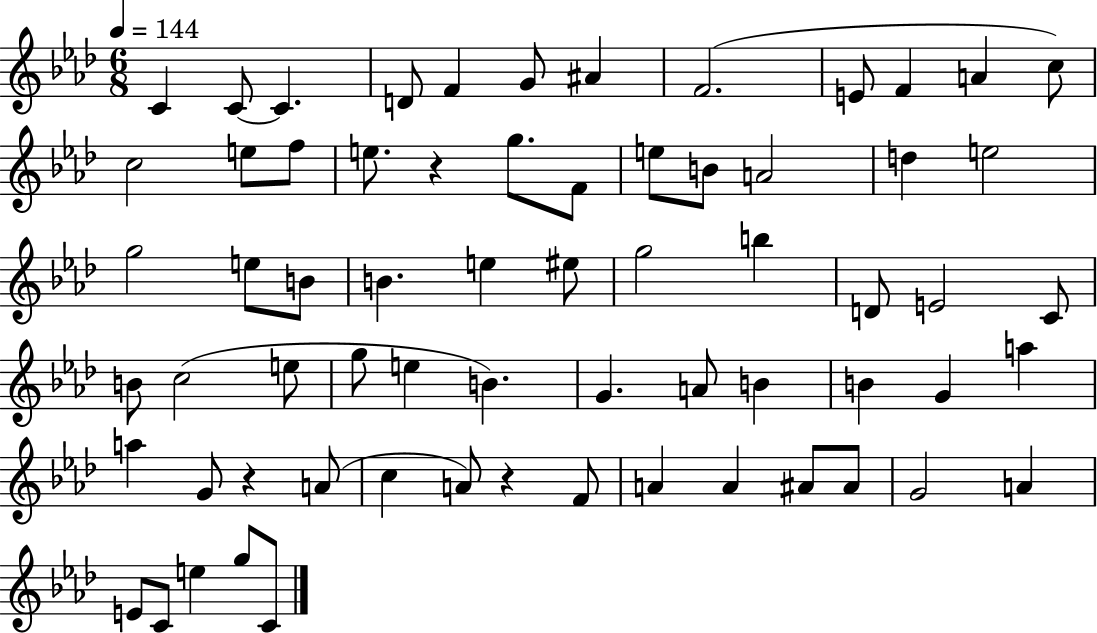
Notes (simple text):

C4/q C4/e C4/q. D4/e F4/q G4/e A#4/q F4/h. E4/e F4/q A4/q C5/e C5/h E5/e F5/e E5/e. R/q G5/e. F4/e E5/e B4/e A4/h D5/q E5/h G5/h E5/e B4/e B4/q. E5/q E#5/e G5/h B5/q D4/e E4/h C4/e B4/e C5/h E5/e G5/e E5/q B4/q. G4/q. A4/e B4/q B4/q G4/q A5/q A5/q G4/e R/q A4/e C5/q A4/e R/q F4/e A4/q A4/q A#4/e A#4/e G4/h A4/q E4/e C4/e E5/q G5/e C4/e